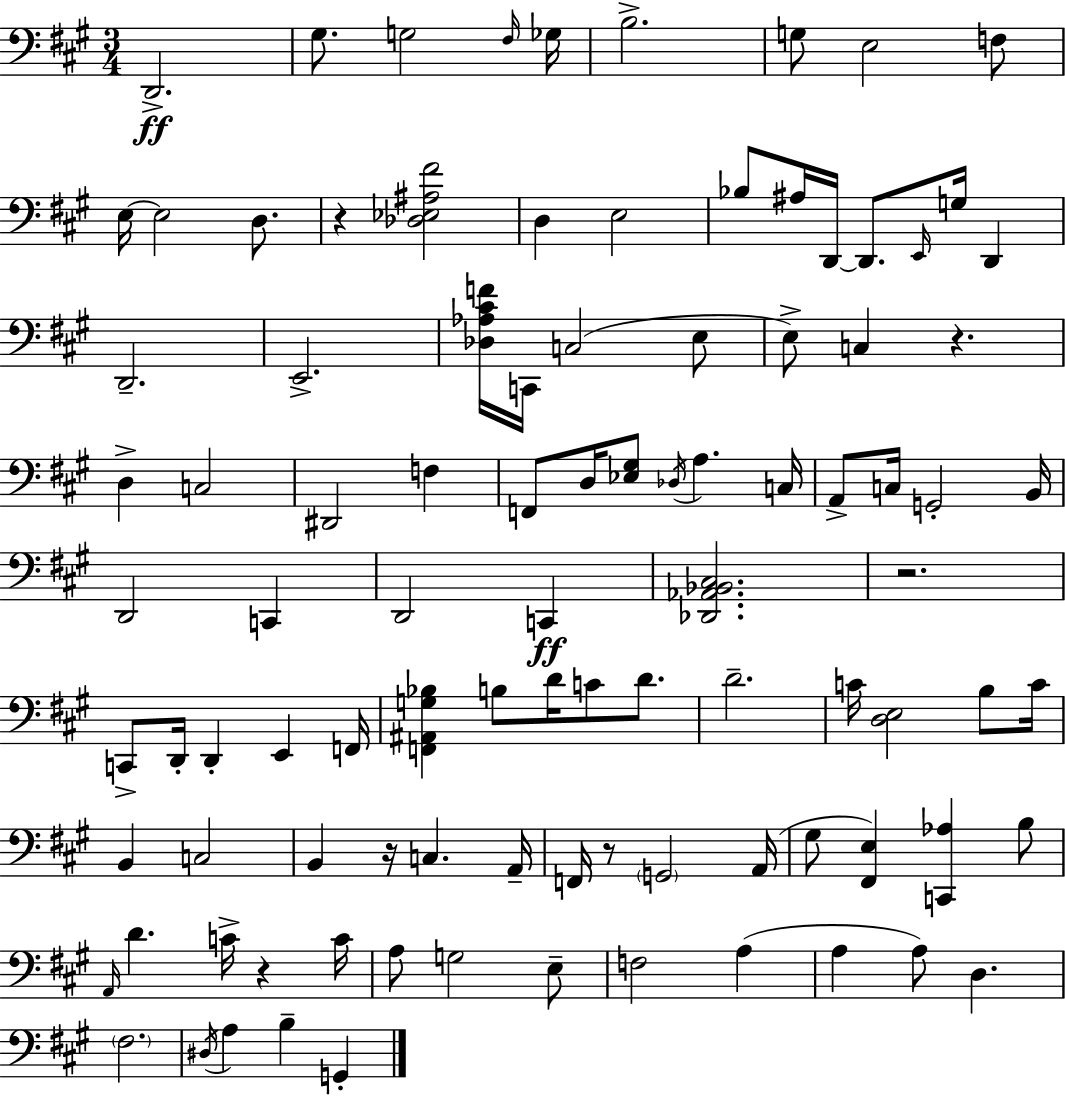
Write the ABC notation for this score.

X:1
T:
M:3/4
L:1/8
K:A clef=bass
!ff!!accent!D,,6 | G,3/2 =G,4 {F,/2} _G,/2 | !accent!B,6 | =G, E,4 =F, |
E,/2- E,4 D,3/2 | z2 [_D,_E,^A,F]4 | D,2 E,4 | _B, ^A,/2 D,,/2- D,,3/2 {E,,/2} =G,/2 D,,2 |
!tenuto!D,,6 | !accent!E,,6 | [_D,_A,C=F]/2 =C,,/2 (=C,4 E, | !accent!E,) =C,2 z3 |
!accent!D,2 =C,4 | ^D,,4 =F,2 | =F,, D,/2 [_E,G,] {/_D,/2} A,3 =C,/2 | !accent!A,, =C,/2 .=G,,4 B,,/2 |
D,,4 =C,,2 | D,,4 !ff!=C,,2 | [_D,,_A,,_B,,C,]6 | z6 |
!accent!=C,, .D,,/2 .D,,2 E,,2 =F,,/2 | [=F,,^A,,=G,_B,]2 =B, D/2 =C D3/2 | !tenuto!D6 | =C/2 [D,E,]4 B, =C/2 |
B,,2 =C,4 | B,,2 z/2 =C,3 !tenuto!A,,/2 | =F,,/2 z =G,,4 (A,,/2 | G, [F,,E,]2) [=C,,_A,]2 B, |
{A,,/2} D3 !accent!=C/2 z2 =C/2 | A, =G,4 !tenuto!E, | =F,4 (A,2 | A,2 A,) D,3 |
F,6 | {/^D,/2} A,2 !tenuto!B,2 .=G,,2 |]